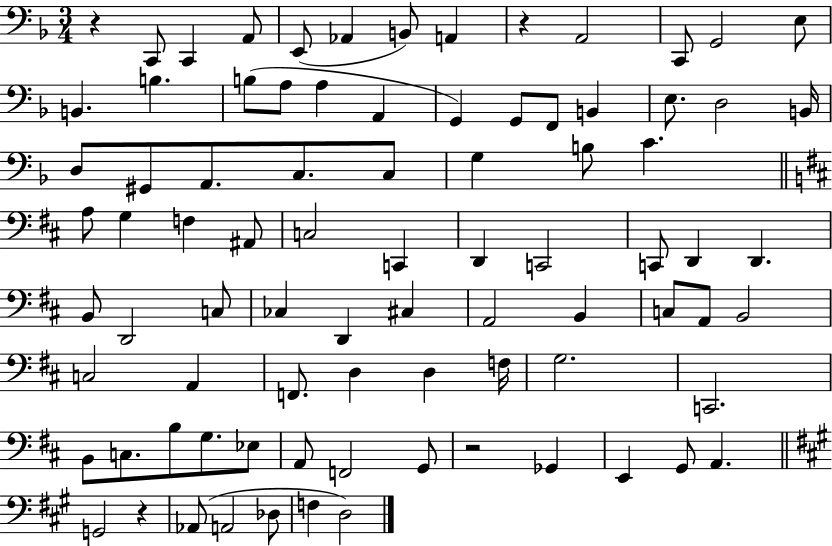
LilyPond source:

{
  \clef bass
  \numericTimeSignature
  \time 3/4
  \key f \major
  r4 c,8 c,4 a,8 | e,8( aes,4 b,8) a,4 | r4 a,2 | c,8 g,2 e8 | \break b,4. b4. | b8( a8 a4 a,4 | g,4) g,8 f,8 b,4 | e8. d2 b,16 | \break d8 gis,8 a,8. c8. c8 | g4 b8 c'4. | \bar "||" \break \key d \major a8 g4 f4 ais,8 | c2 c,4 | d,4 c,2 | c,8 d,4 d,4. | \break b,8 d,2 c8 | ces4 d,4 cis4 | a,2 b,4 | c8 a,8 b,2 | \break c2 a,4 | f,8. d4 d4 f16 | g2. | c,2. | \break b,8 c8. b8 g8. ees8 | a,8 f,2 g,8 | r2 ges,4 | e,4 g,8 a,4. | \break \bar "||" \break \key a \major g,2 r4 | aes,8( a,2 des8 | f4 d2) | \bar "|."
}